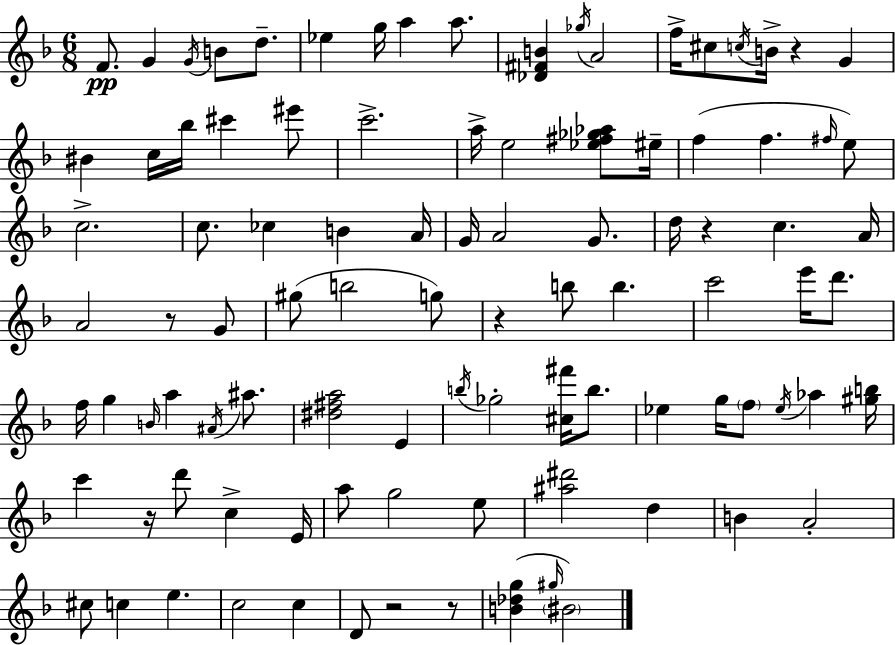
{
  \clef treble
  \numericTimeSignature
  \time 6/8
  \key d \minor
  f'8.\pp g'4 \acciaccatura { g'16 } b'8 d''8.-- | ees''4 g''16 a''4 a''8. | <des' fis' b'>4 \acciaccatura { ges''16 } a'2 | f''16-> cis''8 \acciaccatura { c''16 } b'16-> r4 g'4 | \break bis'4 c''16 bes''16 cis'''4 eis'''8 | c'''2.-> | a''16-> e''2 <ees'' fis'' ges'' aes''>8 eis''16-- | f''4( f''4. \grace { fis''16 } e''8) | \break c''2.-> | c''8. ces''4 b'4 a'16 | g'16 a'2 g'8. | d''16 r4 c''4. a'16 | \break a'2 r8 g'8 | gis''8( b''2 g''8) | r4 b''8 b''4. | c'''2 e'''16 d'''8. | \break f''16 g''4 \grace { b'16 } a''4 \acciaccatura { ais'16 } ais''8. | <dis'' fis'' a''>2 e'4 | \acciaccatura { b''16 } ges''2-. <cis'' fis'''>16 b''8. | ees''4 g''16 \parenthesize f''8 \acciaccatura { ees''16 } aes''4 <gis'' b''>16 | \break c'''4 r16 d'''8 c''4-> e'16 | a''8 g''2 e''8 | <ais'' dis'''>2 d''4 | b'4 a'2-. | \break cis''8 c''4 e''4. | c''2 c''4 | d'8 r2 r8 | <b' des'' g''>4( \grace { gis''16 } \parenthesize bis'2) | \break \bar "|."
}